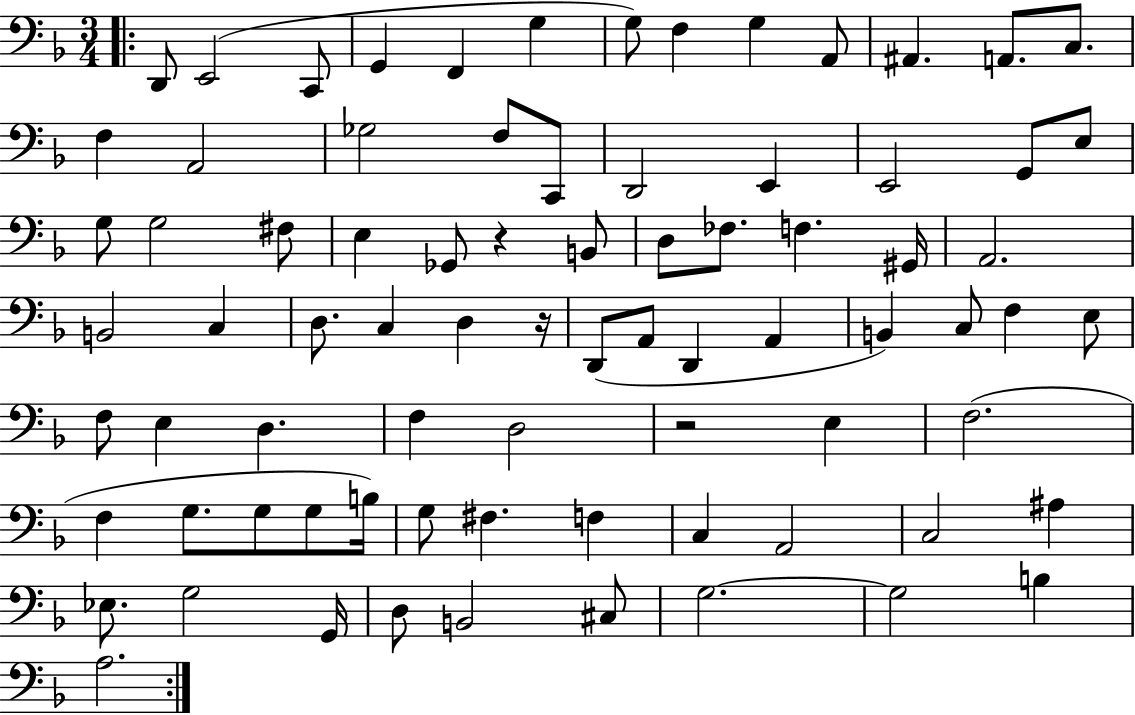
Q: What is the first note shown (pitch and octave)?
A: D2